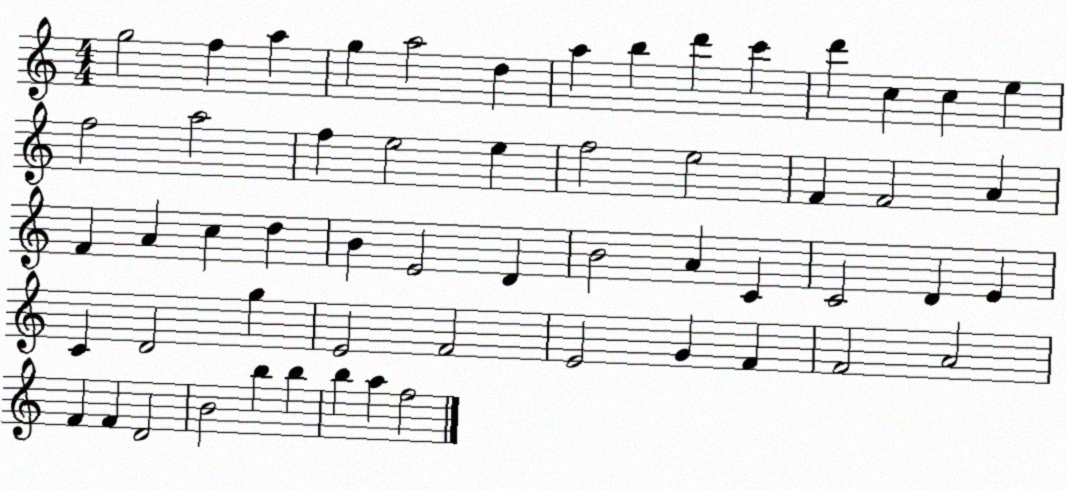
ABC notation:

X:1
T:
M:4/4
L:1/8
K:C
g4 f2 a2 | g2 a4 d2 | a2 b2 d'2 c'2 | d'2 c2 c2 e2 |
f4 a4 | f2 e4 e2 | f4 e4 | F2 F4 A2 |
F2 A2 c2 d2 | B2 E4 D2 | B4 A2 C2 | C4 D2 E2 |
C2 D4 g2 | E4 F4 | E4 G2 F2 | F4 A4 |
F2 F2 D4 | B4 b2 b2 | b2 a2 f4 |]